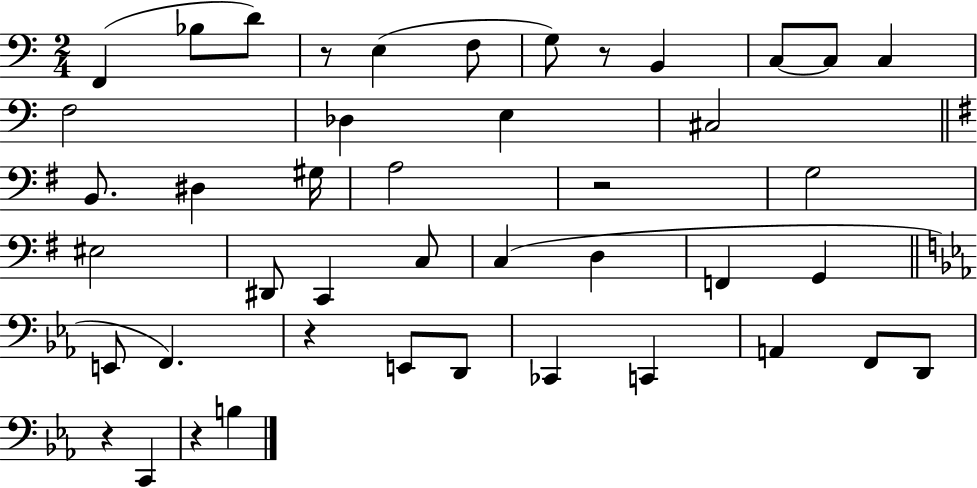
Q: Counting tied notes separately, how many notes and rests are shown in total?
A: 44